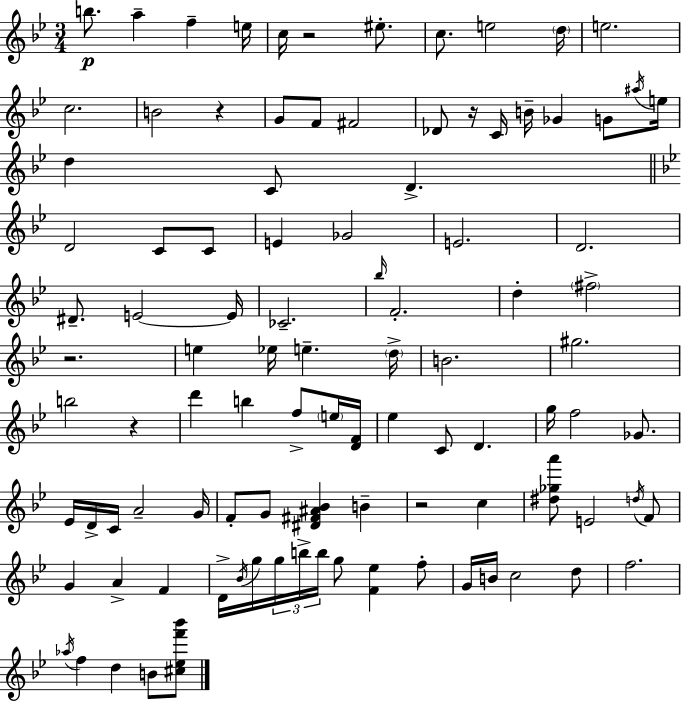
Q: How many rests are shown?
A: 6